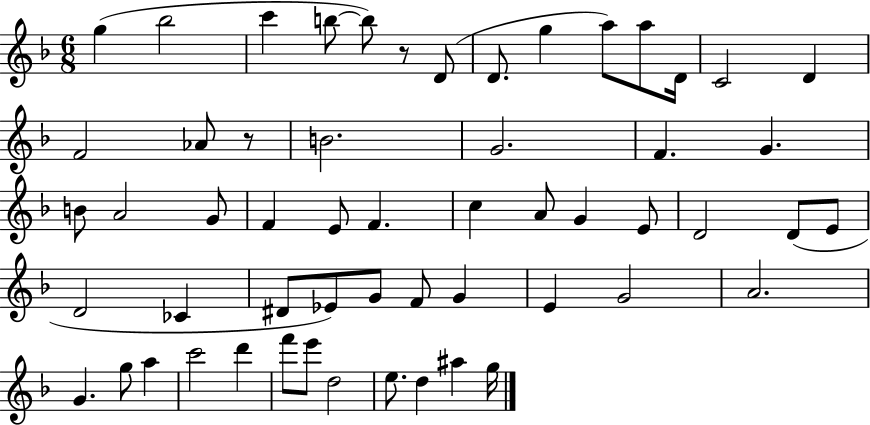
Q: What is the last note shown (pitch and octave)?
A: G5